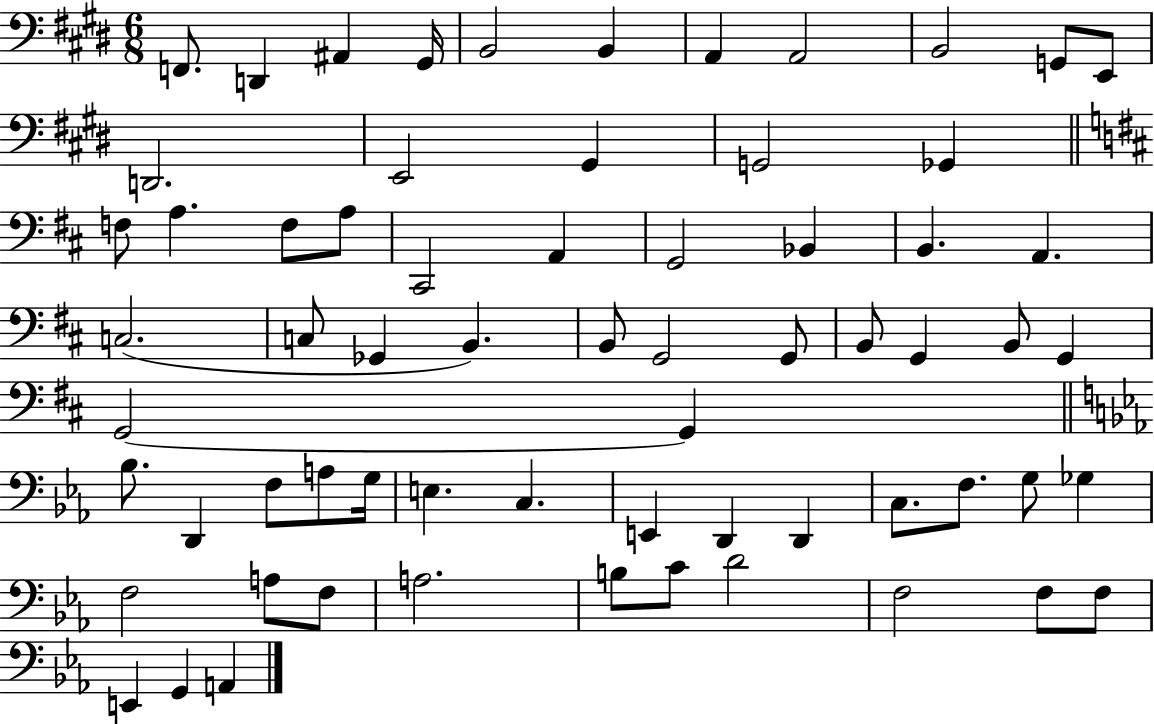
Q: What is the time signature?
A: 6/8